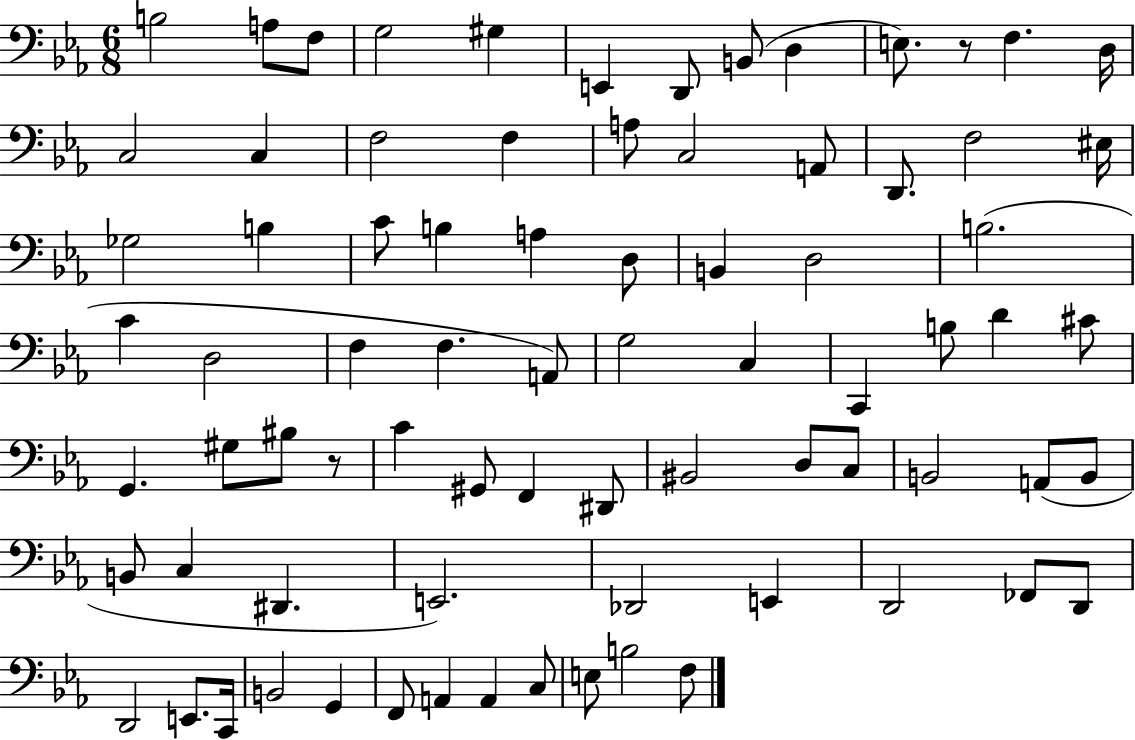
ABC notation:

X:1
T:
M:6/8
L:1/8
K:Eb clef=bass
=B,4 =A, F, | G,4 ^G,2 | =E,,2 D,, (=B,, D,2 | =E,3/2) z F,3 D,/2 |
C,4 C,2 | F,4 F,2 | =A, C,4 =A,, | D,,3/2 F,4 ^E,/2 |
_G,4 =B,2 | C =B,2 =A,2 D, | =B,,2 D,4 | (=B,6 |
C2 D,4 | F,2 F,3 =A,,) | G,4 C,2 | C,,2 =B, D2 ^C |
G,,3 ^G, ^B, z | C2 ^G,, F,,2 ^D,, | ^B,,4 D, C, | =B,,4 (=A,, =B,, |
=B,, C,2 ^D,,3 | =E,,6) | _D,,4 =E,,2 | D,,4 _F,, D,, |
D,,4 =E,,3/2 C,,/2 | =B,,4 G,,2 | F,, =A,,2 =A,,2 C, | =E, =B,4 F, |]